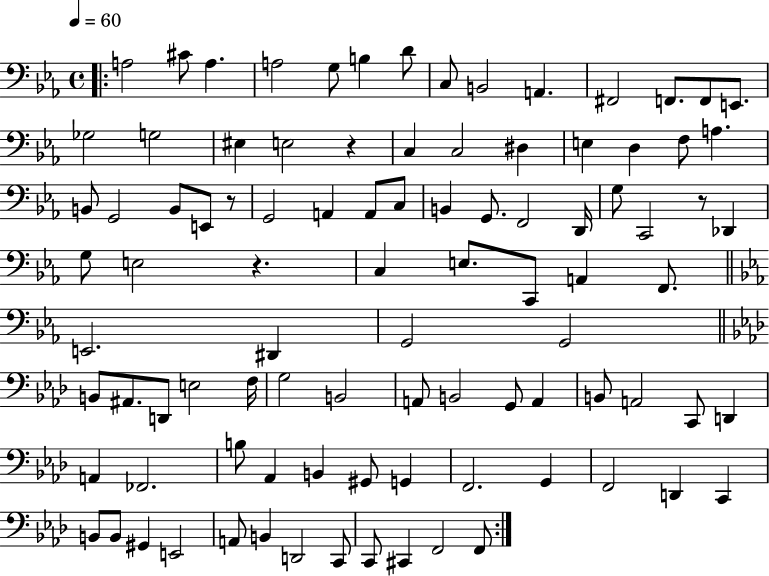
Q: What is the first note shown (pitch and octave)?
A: A3